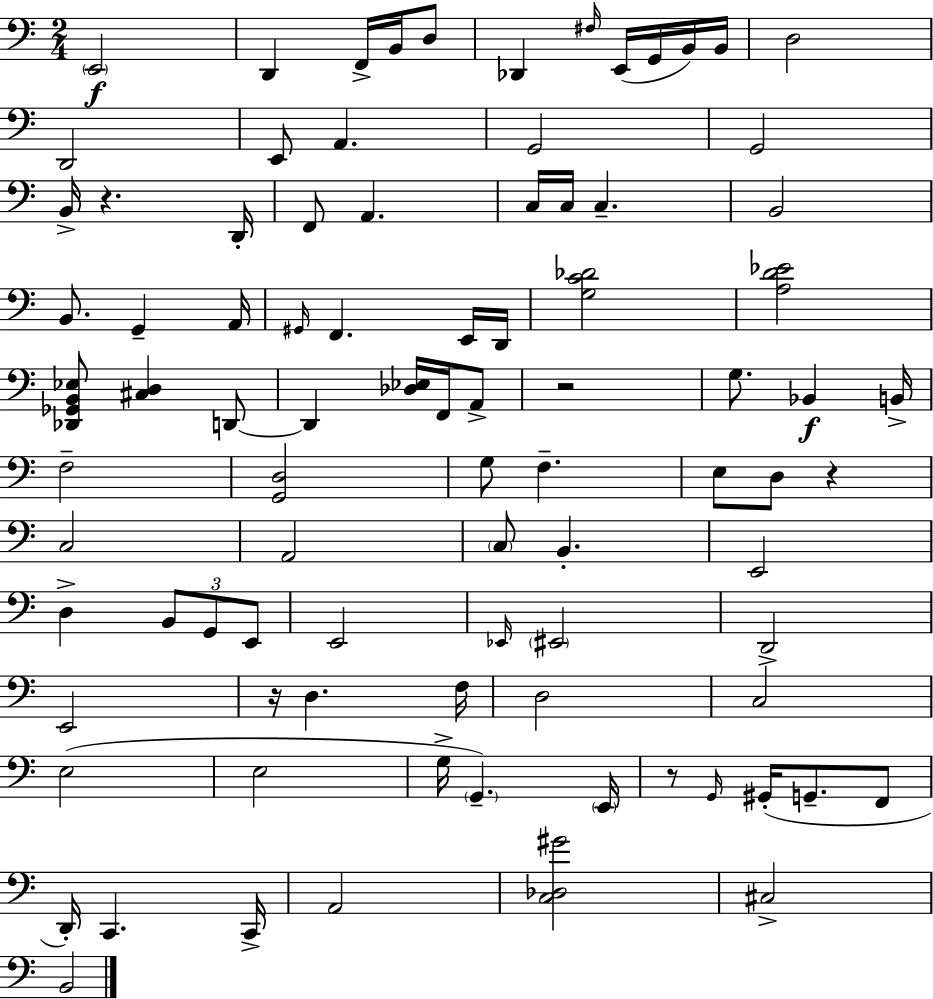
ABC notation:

X:1
T:
M:2/4
L:1/8
K:Am clef=bass
!f!E,,4 | D,,2 !accent!F,,/2 B,,/2 D, | _D,,2 {^F,/2} (E,,/2 G,,/2 B,,/2) B,,/2 | D,4 |
D,,4 | E,, A,,3 | G,,4 | G,,4 |
!accent!B,,/2 z3 .D,,/2 | F,, A,,3 | C,/2 C,/2 !tenuto!C,3 | B,,4 |
B,,3/2 !tenuto!G,,2 A,,/2 | {^G,,/2} F,,3 E,,/2 D,,/2 | [G,C_D]4 | [A,D_E]4 |
[_D,,_G,,B,,_E,] [^C,=D,]2 =D,,- | D,,2 [_D,_E,]/2 F,,/2 !accent!A,, | z4 | G,3/2 !f!_B,,2 !accent!=B,,/2 |
!tenuto!F,4 | [G,,D,]4 | G, !tenuto!F,3 | E, D, z2 |
C,4 | A,,4 | C, .B,,3 | E,,4 |
!accent!D,2 (3B,, G,, E,, | E,,4 | {_E,,/2} ^E,,4 | !accent!D,,4 |
E,,4 | z/2 D,3 F,/2 | D,4 | C,4 |
(E,4 | E,4 | !accent!G,/2 !tenuto!G,,3) E,,/2 | z {G,,/2} (.^G,,/2 !tenuto!=G,,3/2 F,, |
.D,,/2) C,,3 !accent!C,,/2 | A,,4 | [C,_D,^G]4 | !accent!^C,4 |
B,,4 |]